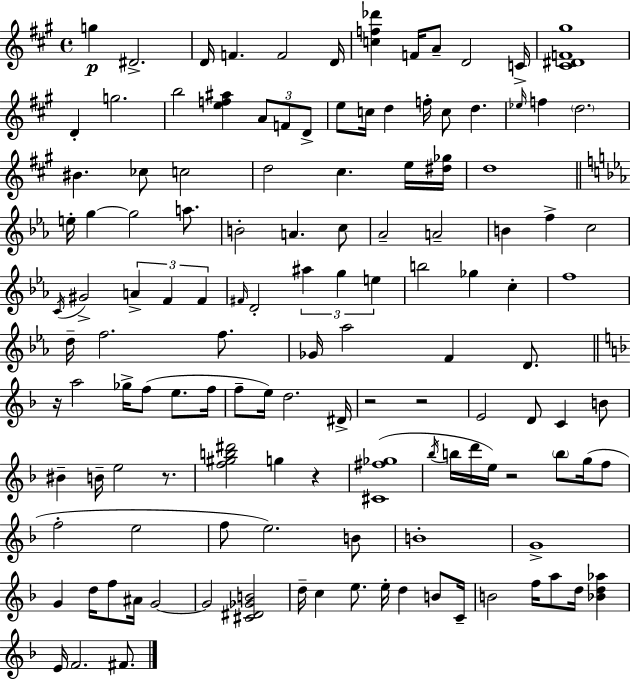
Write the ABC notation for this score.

X:1
T:
M:C
L:1/8
K:A
!p!=g2 !accent!^D6 | D/2 =F3 =F4 D/2 | [=c=f_d']2 =F/2 !tenuto!A =D4 !accent!=C/2 | [C^D=Fg]8 |
.D2 =g6 | b4 [e=f^a]2 (3=A =F !accent!D | e =c/2 d2 .=f/2 =c d3 | {_e/2} =f2 d6 |
^B3 _c =c4 | d4 c3 e/2 [^d_g]/2 | d8 ||
K:Eb
.=e/2 g2- g4 =a3/2 | .=B4 =A3 c | !tenuto!A4 !tenuto!=A4 | =B2 !accent!f2 c4 |
{/C/2} !accent!^G4 (3!accent!=A2 F2 F2 | {^F/2} .D4 (3^a2 g2 =e2 | =b4 _g2 .c2 | f8 |
!tenuto!d/2 f6 f3/2 | _G/2 a4 F2 D3/2 ||
K:F
z/2 a4 !accent!_g/2 (f e3/2 f/2 | !tenuto!f e/2) d6 !accent!^D/2 | z4 z4 | E4 D C2 =B |
!tenuto!^B2 !tenuto!=B/2 e4 z3/2 | [f^g=b^d']4 =g2 z2 | ([^C^f_g]8 | {/b/2} =b/2 d'/2 e/2) z4 =b (g/2 f |
.f4 e4 | f e6) =B | .=B8 | !accent!G8 |
G2 d/2 f ^A/2 G4- | G4 [^C^D_G=B]4 | !tenuto!d/2 c2 e3/2 .e/2 d2 =B !tenuto!C/2 | =B4 f/2 a d/2 [_Bd_a]2 |
E/2 F6 ^F3/2 |]